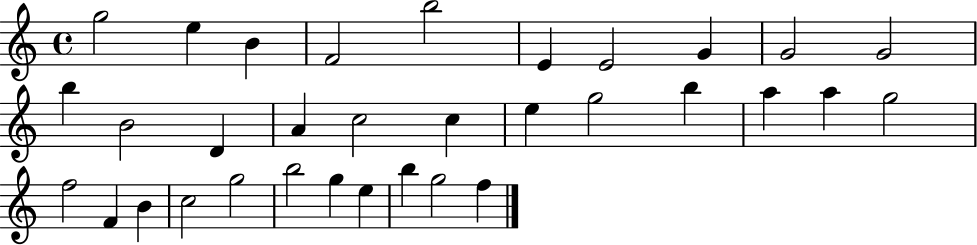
{
  \clef treble
  \time 4/4
  \defaultTimeSignature
  \key c \major
  g''2 e''4 b'4 | f'2 b''2 | e'4 e'2 g'4 | g'2 g'2 | \break b''4 b'2 d'4 | a'4 c''2 c''4 | e''4 g''2 b''4 | a''4 a''4 g''2 | \break f''2 f'4 b'4 | c''2 g''2 | b''2 g''4 e''4 | b''4 g''2 f''4 | \break \bar "|."
}